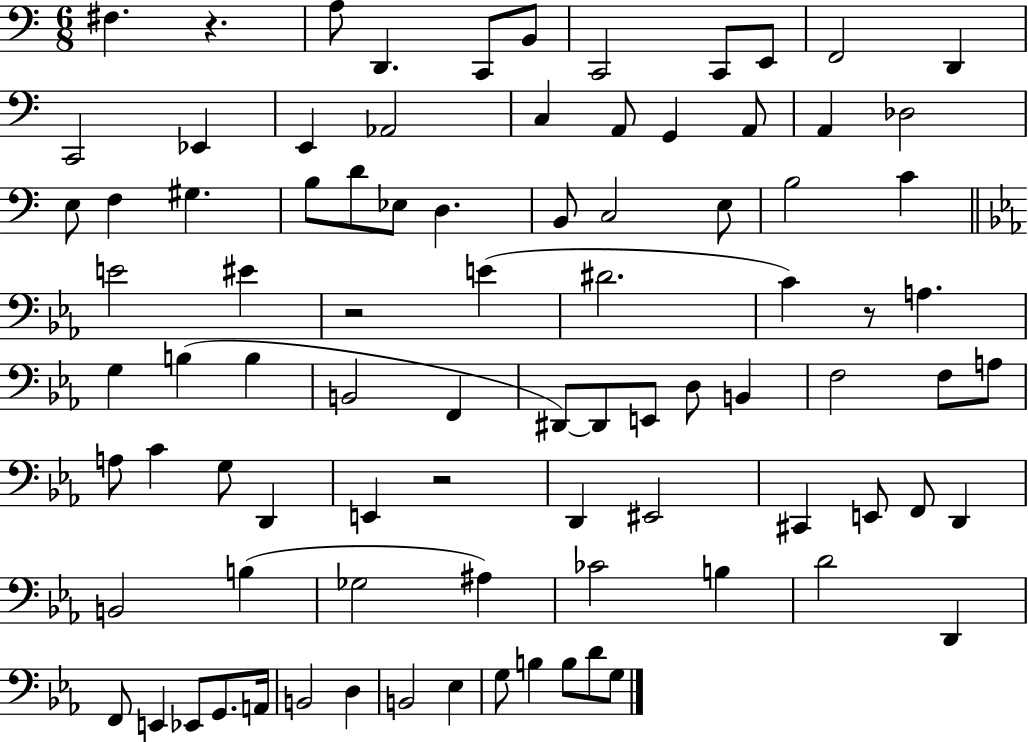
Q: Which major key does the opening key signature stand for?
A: C major